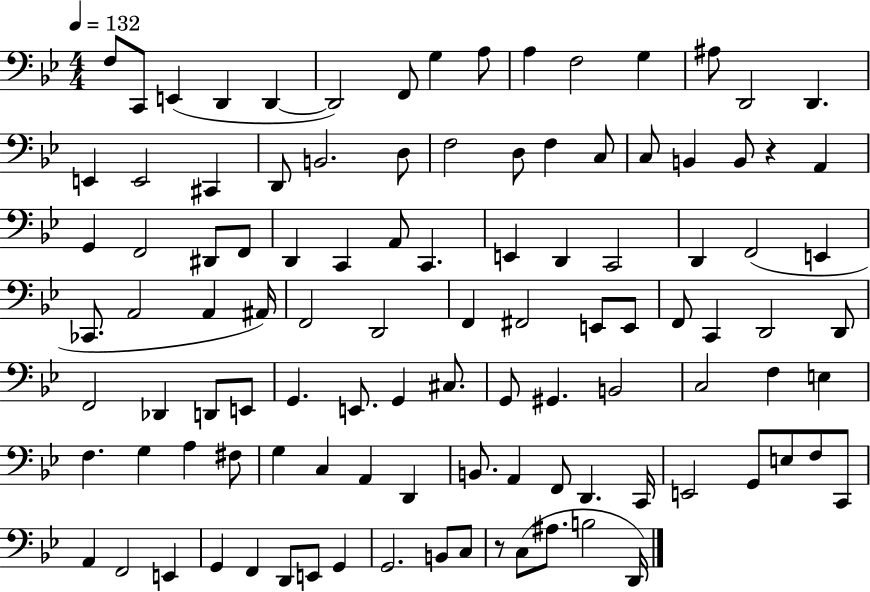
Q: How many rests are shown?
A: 2